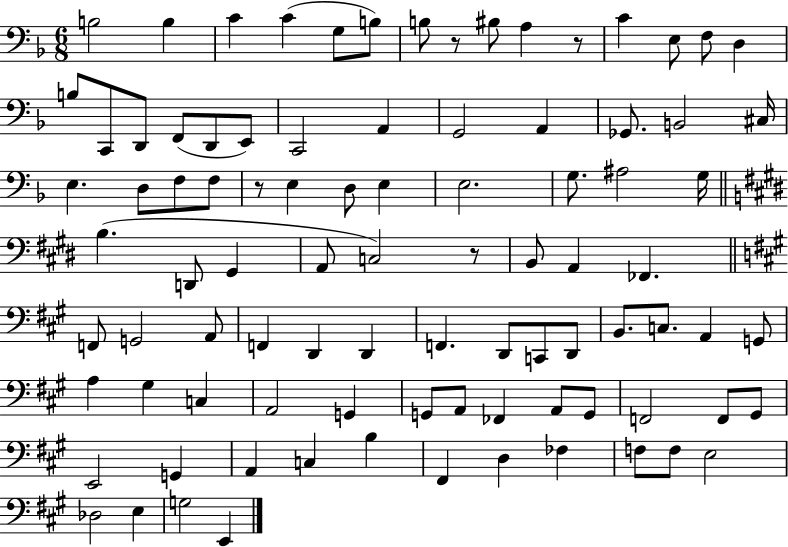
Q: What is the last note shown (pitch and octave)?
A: E2